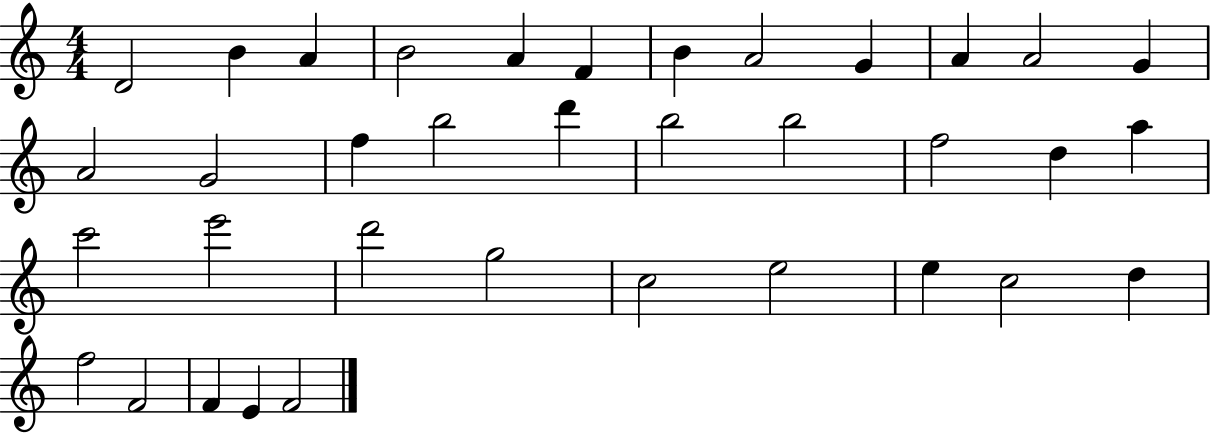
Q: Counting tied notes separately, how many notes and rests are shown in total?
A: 36